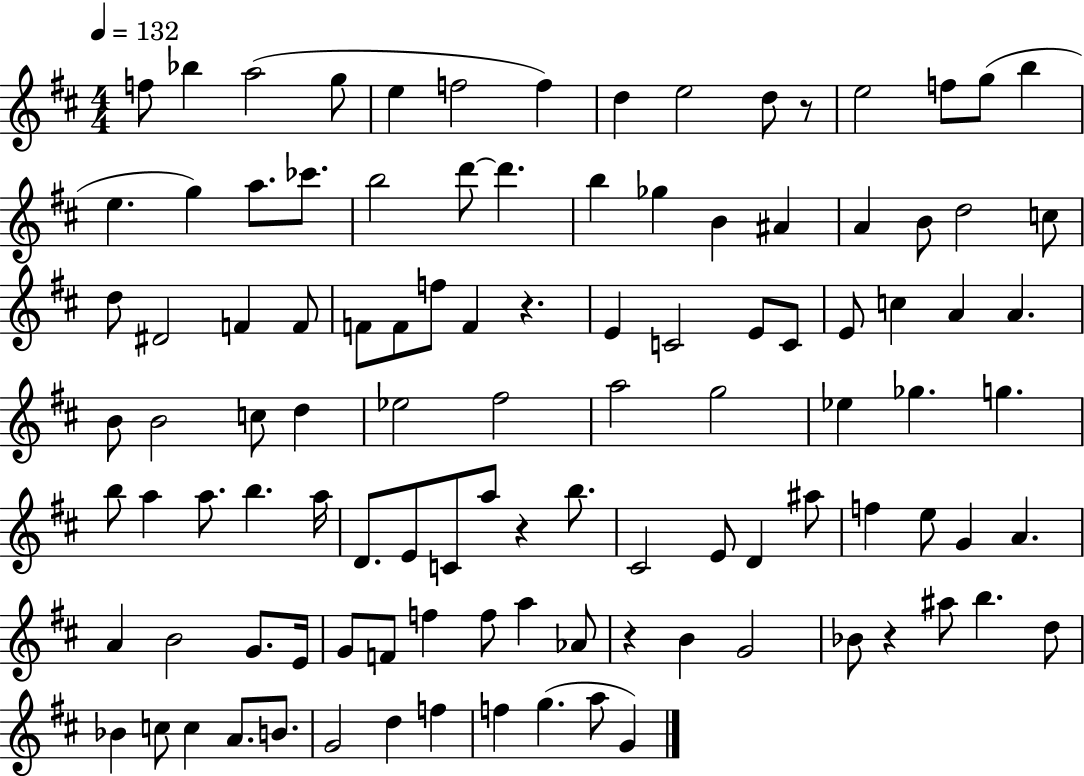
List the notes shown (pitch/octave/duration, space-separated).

F5/e Bb5/q A5/h G5/e E5/q F5/h F5/q D5/q E5/h D5/e R/e E5/h F5/e G5/e B5/q E5/q. G5/q A5/e. Cb6/e. B5/h D6/e D6/q. B5/q Gb5/q B4/q A#4/q A4/q B4/e D5/h C5/e D5/e D#4/h F4/q F4/e F4/e F4/e F5/e F4/q R/q. E4/q C4/h E4/e C4/e E4/e C5/q A4/q A4/q. B4/e B4/h C5/e D5/q Eb5/h F#5/h A5/h G5/h Eb5/q Gb5/q. G5/q. B5/e A5/q A5/e. B5/q. A5/s D4/e. E4/e C4/e A5/e R/q B5/e. C#4/h E4/e D4/q A#5/e F5/q E5/e G4/q A4/q. A4/q B4/h G4/e. E4/s G4/e F4/e F5/q F5/e A5/q Ab4/e R/q B4/q G4/h Bb4/e R/q A#5/e B5/q. D5/e Bb4/q C5/e C5/q A4/e. B4/e. G4/h D5/q F5/q F5/q G5/q. A5/e G4/q